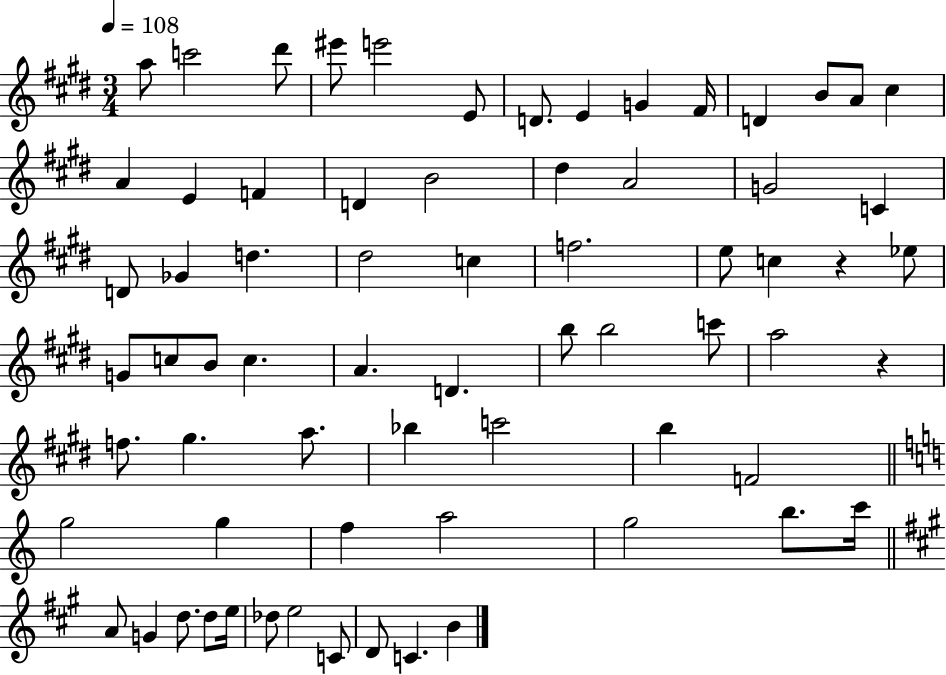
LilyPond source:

{
  \clef treble
  \numericTimeSignature
  \time 3/4
  \key e \major
  \tempo 4 = 108
  a''8 c'''2 dis'''8 | eis'''8 e'''2 e'8 | d'8. e'4 g'4 fis'16 | d'4 b'8 a'8 cis''4 | \break a'4 e'4 f'4 | d'4 b'2 | dis''4 a'2 | g'2 c'4 | \break d'8 ges'4 d''4. | dis''2 c''4 | f''2. | e''8 c''4 r4 ees''8 | \break g'8 c''8 b'8 c''4. | a'4. d'4. | b''8 b''2 c'''8 | a''2 r4 | \break f''8. gis''4. a''8. | bes''4 c'''2 | b''4 f'2 | \bar "||" \break \key c \major g''2 g''4 | f''4 a''2 | g''2 b''8. c'''16 | \bar "||" \break \key a \major a'8 g'4 d''8. d''8 e''16 | des''8 e''2 c'8 | d'8 c'4. b'4 | \bar "|."
}